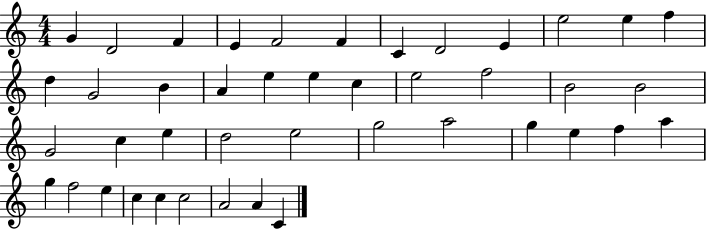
G4/q D4/h F4/q E4/q F4/h F4/q C4/q D4/h E4/q E5/h E5/q F5/q D5/q G4/h B4/q A4/q E5/q E5/q C5/q E5/h F5/h B4/h B4/h G4/h C5/q E5/q D5/h E5/h G5/h A5/h G5/q E5/q F5/q A5/q G5/q F5/h E5/q C5/q C5/q C5/h A4/h A4/q C4/q